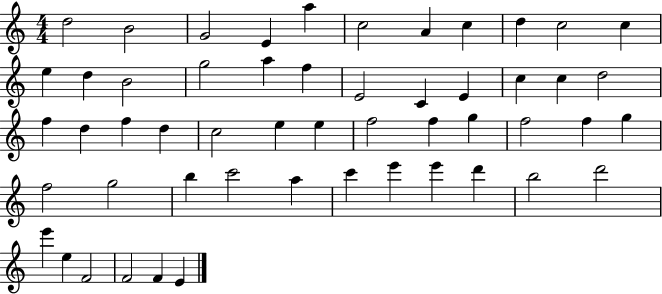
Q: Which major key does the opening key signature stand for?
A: C major